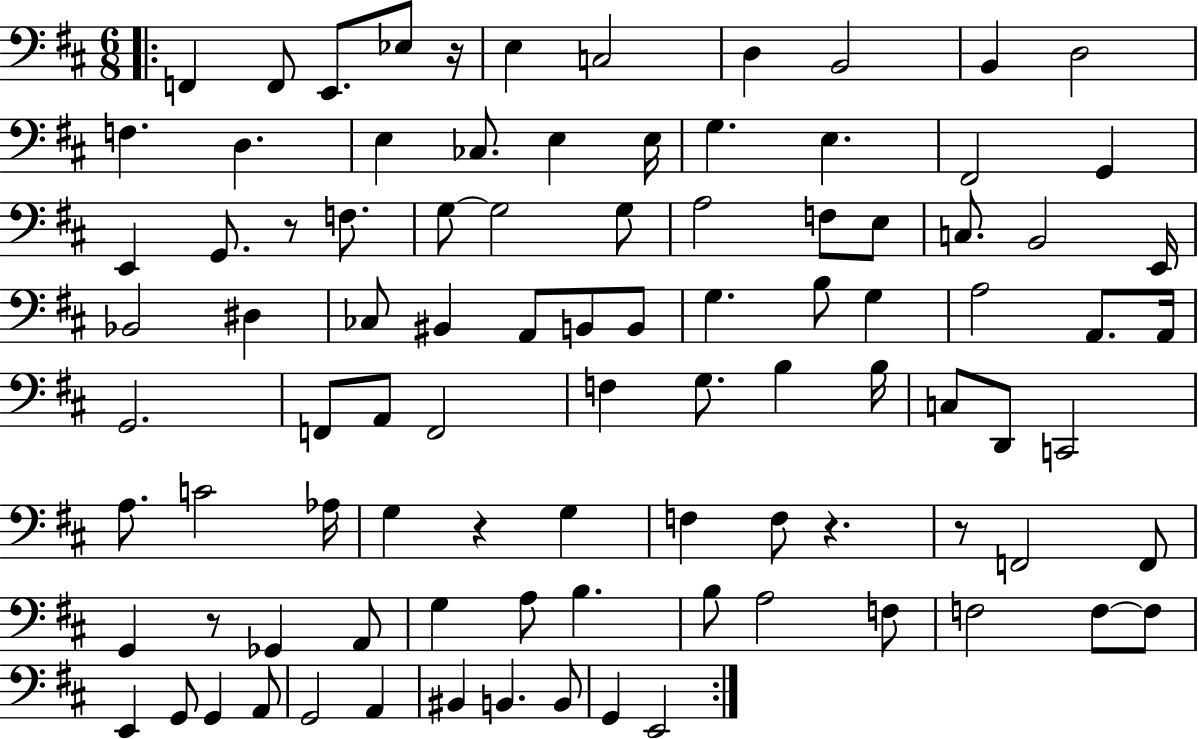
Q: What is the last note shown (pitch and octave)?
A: E2